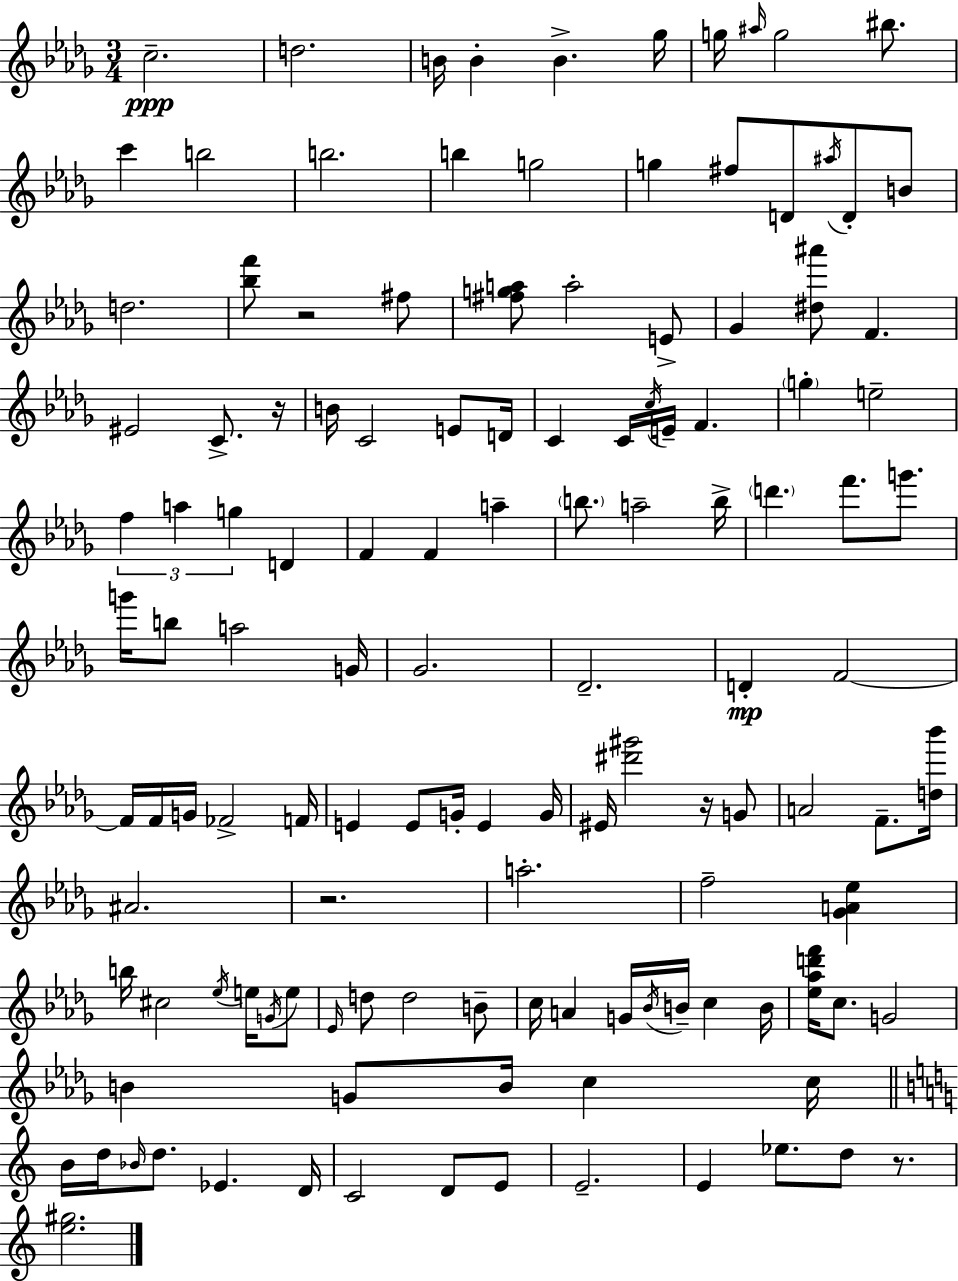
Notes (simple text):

C5/h. D5/h. B4/s B4/q B4/q. Gb5/s G5/s {A#5/s} G5/h B#5/e. C6/q B5/h B5/h. B5/q G5/h G5/q F#5/e D4/e {A#5/s} D4/e B4/e D5/h. [Bb5,F6]/e R/h F#5/e [F#5,G5,A5]/e A5/h E4/e Gb4/q [D#5,A#6]/e F4/q. E#4/h C4/e. R/s B4/s C4/h E4/e D4/s C4/q C4/s {C5/s} E4/s F4/q. G5/q E5/h 3(F5/q A5/q G5/q) D4/q F4/q F4/q A5/q B5/e. A5/h B5/s D6/q. F6/e. G6/e. G6/s B5/e A5/h G4/s Gb4/h. Db4/h. D4/q F4/h F4/s F4/s G4/s Fb4/h F4/s E4/q E4/e G4/s E4/q G4/s E#4/s [D#6,G#6]/h R/s G4/e A4/h F4/e. [D5,Bb6]/s A#4/h. R/h. A5/h. F5/h [Gb4,A4,Eb5]/q B5/s C#5/h {Eb5/s} E5/s {G4/s} E5/e {Eb4/s} D5/e D5/h B4/e C5/s A4/q G4/s {Bb4/s} B4/s C5/q B4/s [Eb5,Ab5,D6,F6]/s C5/e. G4/h B4/q G4/e B4/s C5/q C5/s B4/s D5/s {Bb4/s} D5/e. Eb4/q. D4/s C4/h D4/e E4/e E4/h. E4/q Eb5/e. D5/e R/e. [E5,G#5]/h.